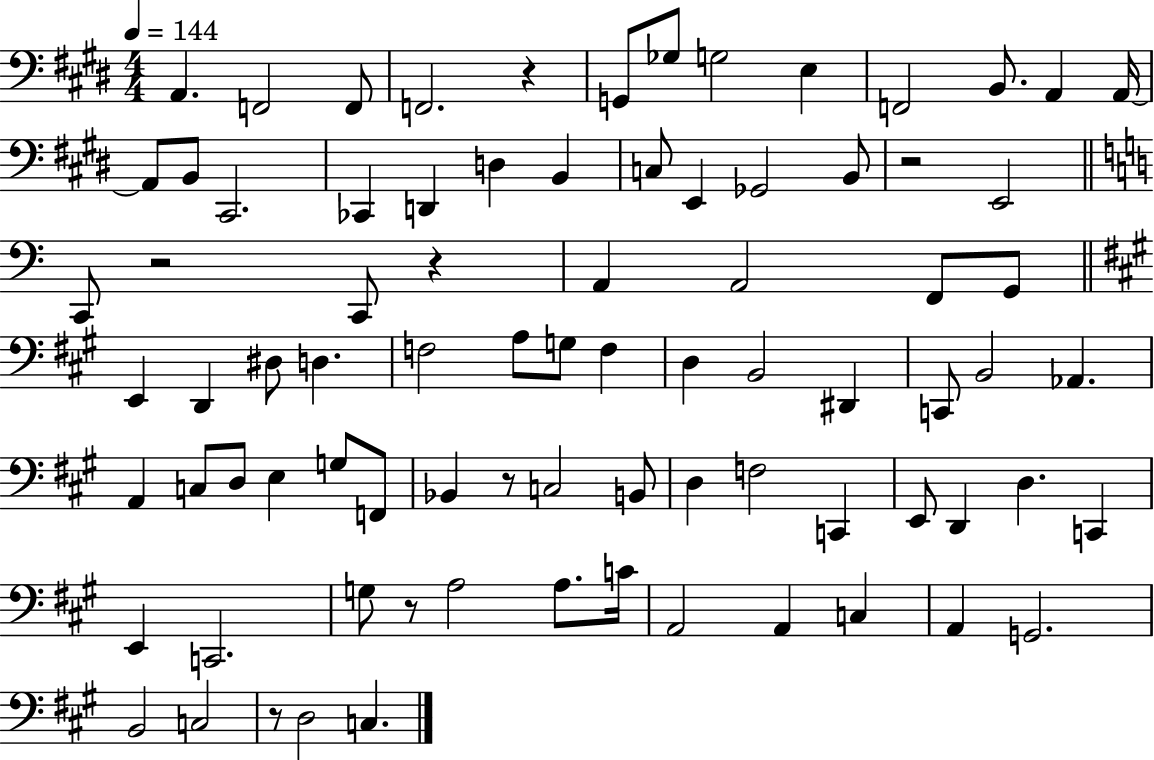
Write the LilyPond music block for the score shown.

{
  \clef bass
  \numericTimeSignature
  \time 4/4
  \key e \major
  \tempo 4 = 144
  a,4. f,2 f,8 | f,2. r4 | g,8 ges8 g2 e4 | f,2 b,8. a,4 a,16~ | \break a,8 b,8 cis,2. | ces,4 d,4 d4 b,4 | c8 e,4 ges,2 b,8 | r2 e,2 | \break \bar "||" \break \key a \minor c,8 r2 c,8 r4 | a,4 a,2 f,8 g,8 | \bar "||" \break \key a \major e,4 d,4 dis8 d4. | f2 a8 g8 f4 | d4 b,2 dis,4 | c,8 b,2 aes,4. | \break a,4 c8 d8 e4 g8 f,8 | bes,4 r8 c2 b,8 | d4 f2 c,4 | e,8 d,4 d4. c,4 | \break e,4 c,2. | g8 r8 a2 a8. c'16 | a,2 a,4 c4 | a,4 g,2. | \break b,2 c2 | r8 d2 c4. | \bar "|."
}